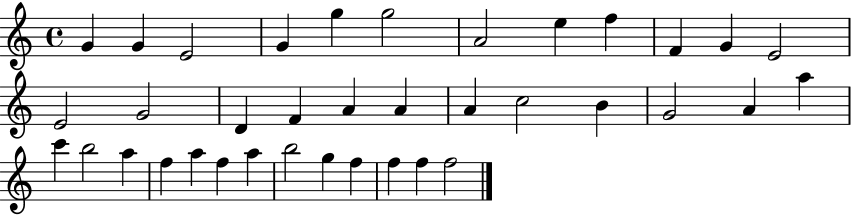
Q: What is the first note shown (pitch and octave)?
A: G4